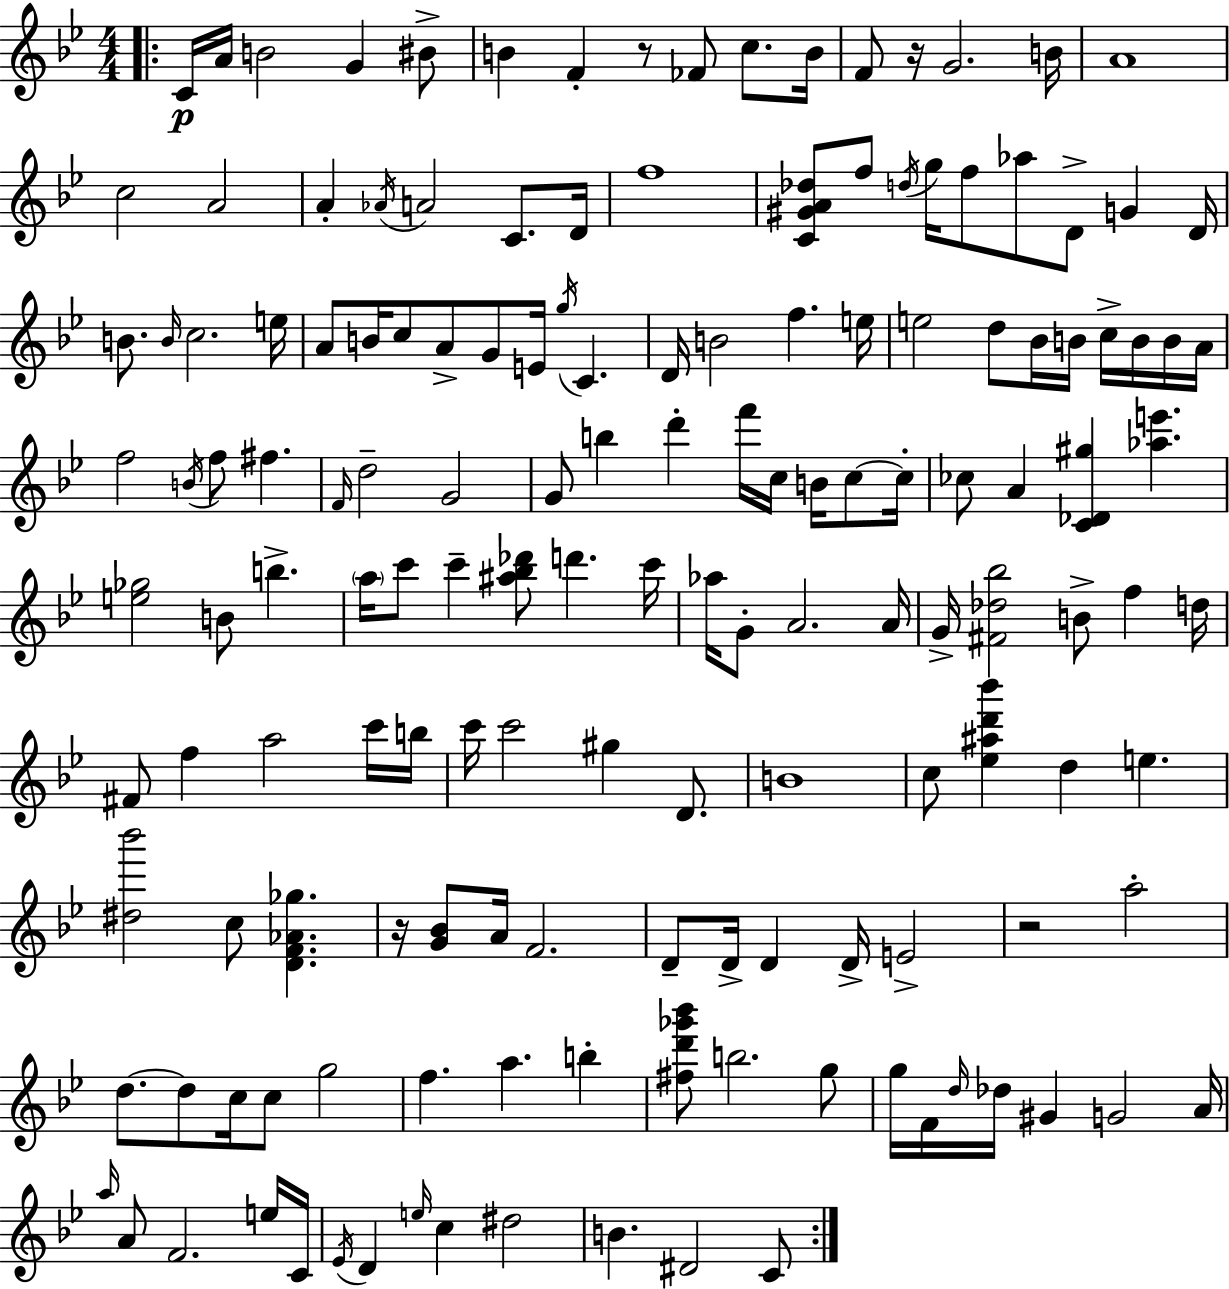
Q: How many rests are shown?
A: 4